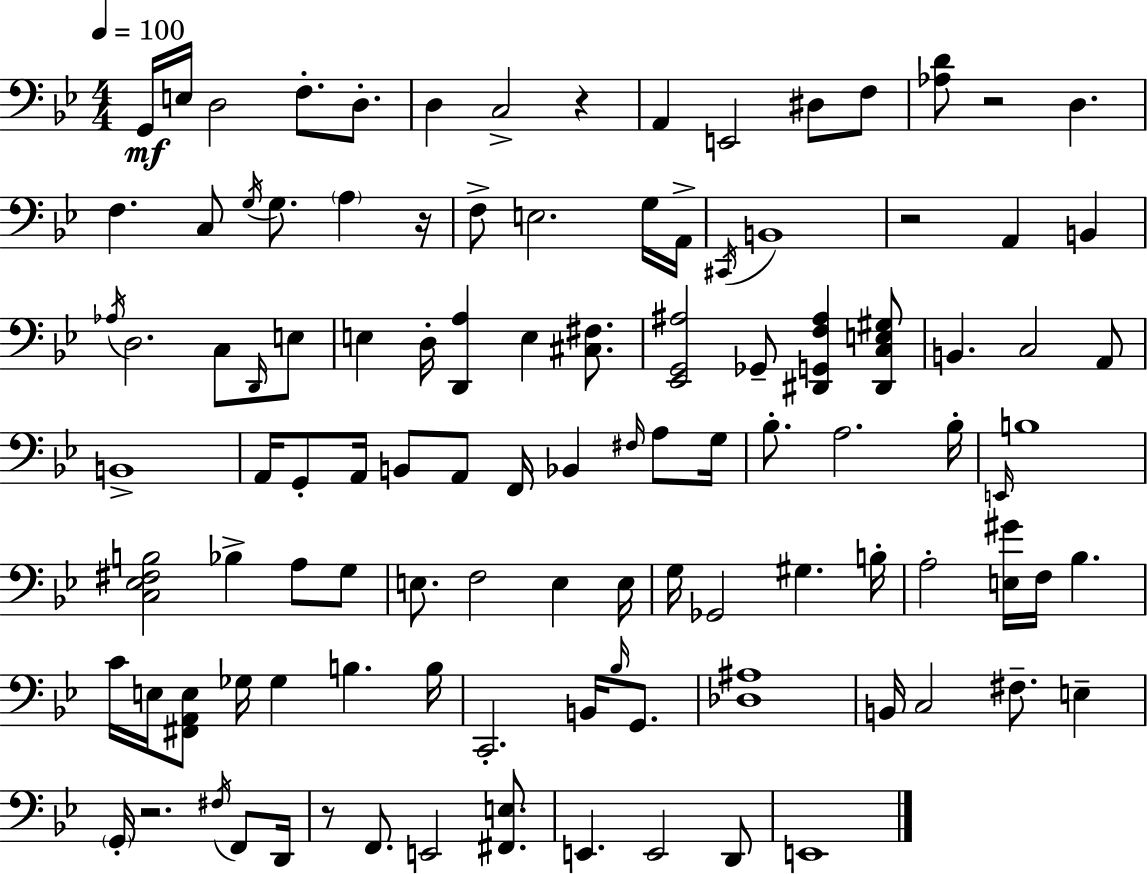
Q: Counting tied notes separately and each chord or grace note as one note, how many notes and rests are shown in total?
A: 108